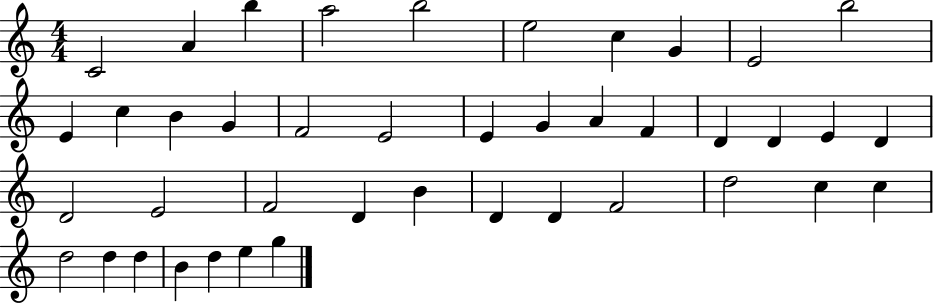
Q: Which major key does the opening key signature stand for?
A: C major